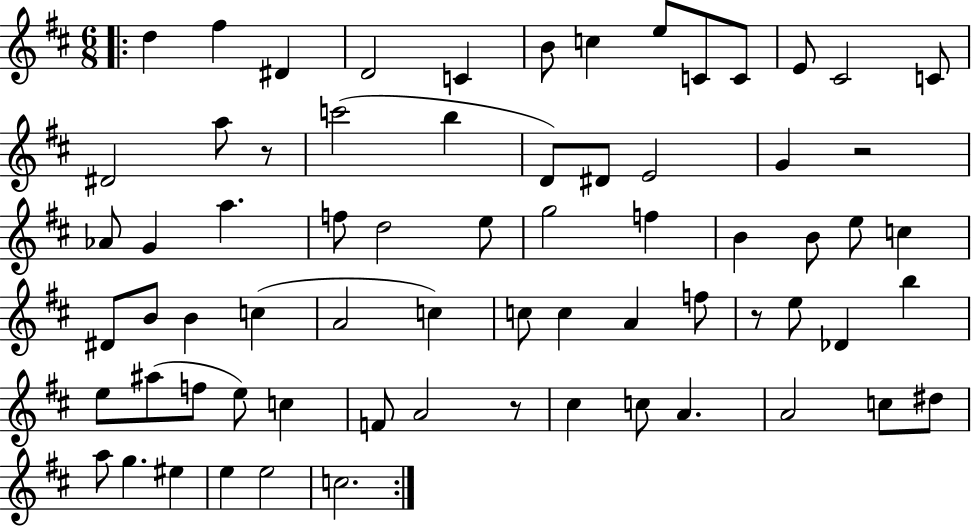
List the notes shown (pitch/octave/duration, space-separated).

D5/q F#5/q D#4/q D4/h C4/q B4/e C5/q E5/e C4/e C4/e E4/e C#4/h C4/e D#4/h A5/e R/e C6/h B5/q D4/e D#4/e E4/h G4/q R/h Ab4/e G4/q A5/q. F5/e D5/h E5/e G5/h F5/q B4/q B4/e E5/e C5/q D#4/e B4/e B4/q C5/q A4/h C5/q C5/e C5/q A4/q F5/e R/e E5/e Db4/q B5/q E5/e A#5/e F5/e E5/e C5/q F4/e A4/h R/e C#5/q C5/e A4/q. A4/h C5/e D#5/e A5/e G5/q. E#5/q E5/q E5/h C5/h.